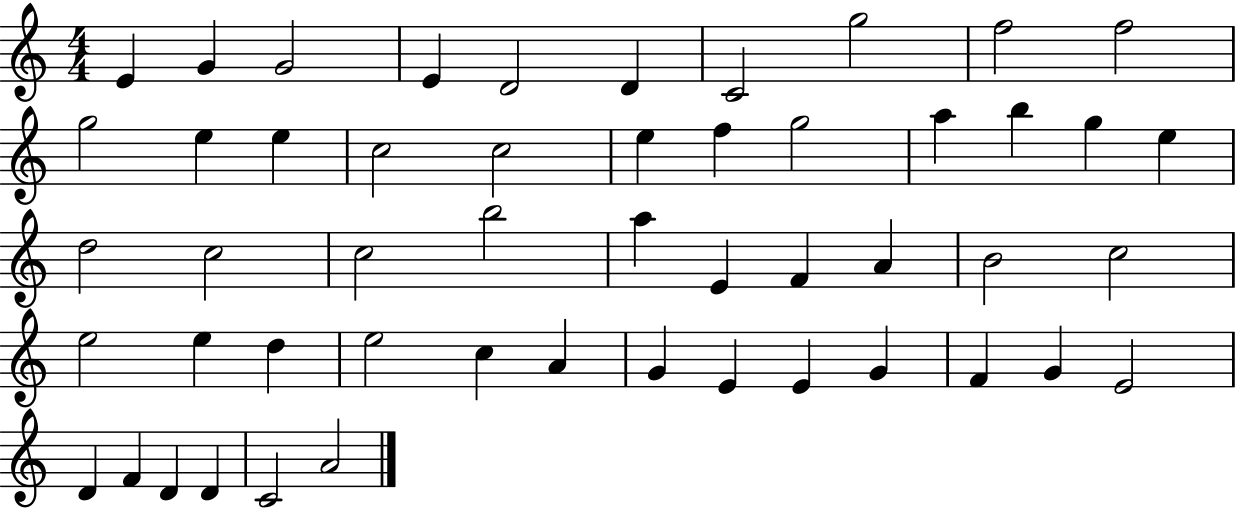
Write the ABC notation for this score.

X:1
T:
M:4/4
L:1/8
K:C
E2 G2 G4 | E2 D4 D2 | C4 g4 | f4 f4 |
g4 e2 e2 | c4 c4 | e2 f2 g4 | a2 b2 g2 e2 |
d4 c4 | c4 b4 | a2 E2 F2 A2 | B4 c4 |
e4 e2 d2 | e4 c2 A2 | G2 E2 E2 G2 | F2 G2 E4 |
D2 F2 D2 D2 | C4 A4 |]